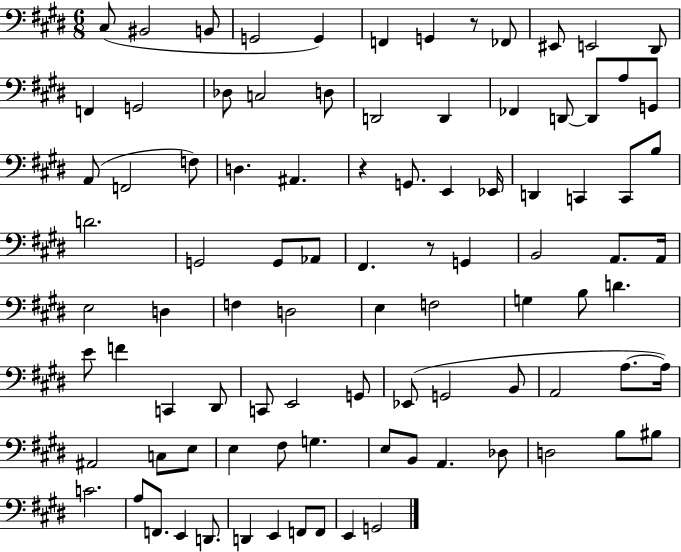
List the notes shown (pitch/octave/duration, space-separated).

C#3/e B#2/h B2/e G2/h G2/q F2/q G2/q R/e Fb2/e E#2/e E2/h D#2/e F2/q G2/h Db3/e C3/h D3/e D2/h D2/q Fb2/q D2/e D2/e A3/e G2/e A2/e F2/h F3/e D3/q. A#2/q. R/q G2/e. E2/q Eb2/s D2/q C2/q C2/e B3/e D4/h. G2/h G2/e Ab2/e F#2/q. R/e G2/q B2/h A2/e. A2/s E3/h D3/q F3/q D3/h E3/q F3/h G3/q B3/e D4/q. E4/e F4/q C2/q D#2/e C2/e E2/h G2/e Eb2/e G2/h B2/e A2/h A3/e. A3/s A#2/h C3/e E3/e E3/q F#3/e G3/q. E3/e B2/e A2/q. Db3/e D3/h B3/e B#3/e C4/h. A3/e F2/e. E2/q D2/e. D2/q E2/q F2/e F2/e E2/q G2/h